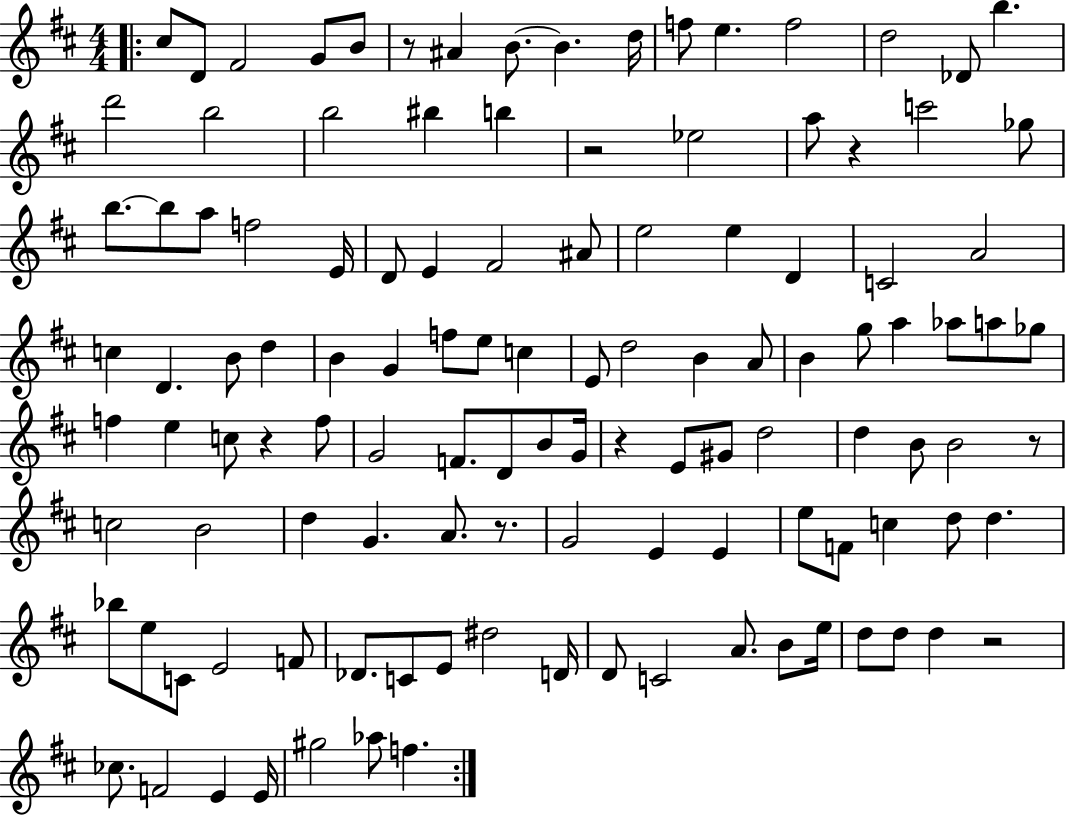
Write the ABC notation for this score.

X:1
T:
M:4/4
L:1/8
K:D
|: c D F4 G B | z ^A2 B3/2- B3 d/2 | =f e3 =f4 | d4 _D b3 |
d'4 b4 | b4 ^b2 =b2 | z4 _e4 | a z2 =c'4 _g |
b3/2- b a =f4 E/2 | D E2 F4 ^A | e4 e2 D2 | =C4 A4 |
=c2 D3 B d2 | B2 G2 =f e =c2 | E d4 B2 A | B2 g a2 _a =a _g |
=f2 e2 =c z2 =f | G4 =F3/2 D B G/2 | z2 E ^G d4 | d2 B B4 z |
=c4 B4 | d2 G3 A3/2 z3/2 | G4 E2 E2 | e =F =c2 d d3 |
_b e =C E4 =F | _D3/2 =C E ^d4 =D/2 | D =C4 A3/2 B e/2 | d d d2 z4 |
_c3/2 =F4 E2 E/2 | ^g4 _a =f3 :|